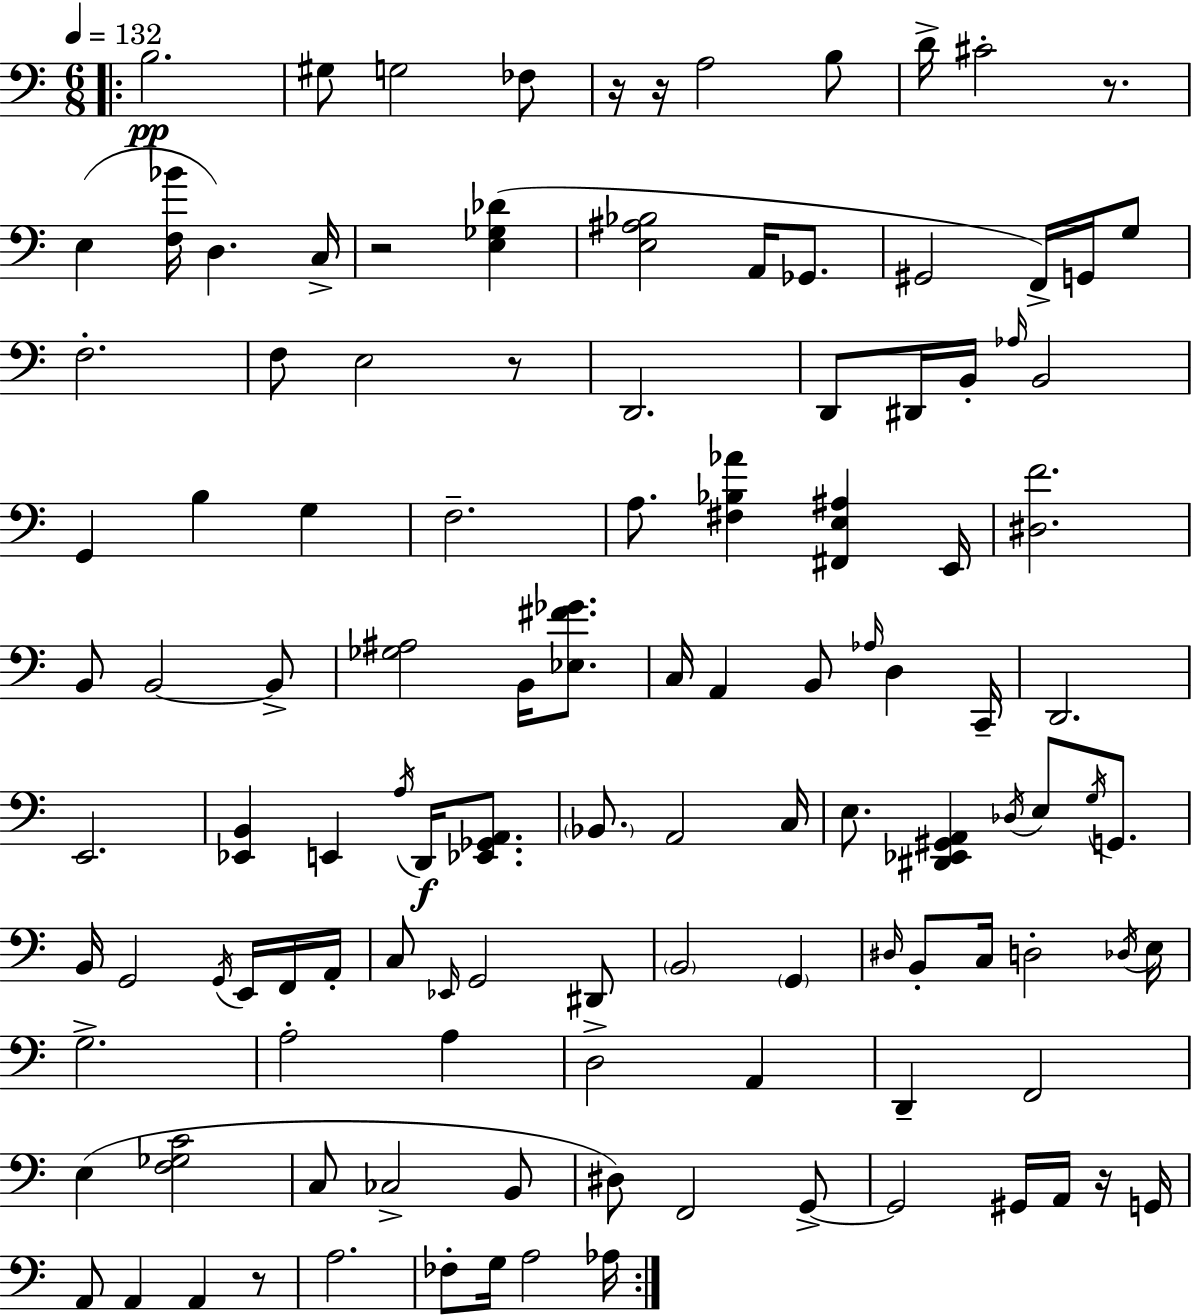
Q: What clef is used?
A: bass